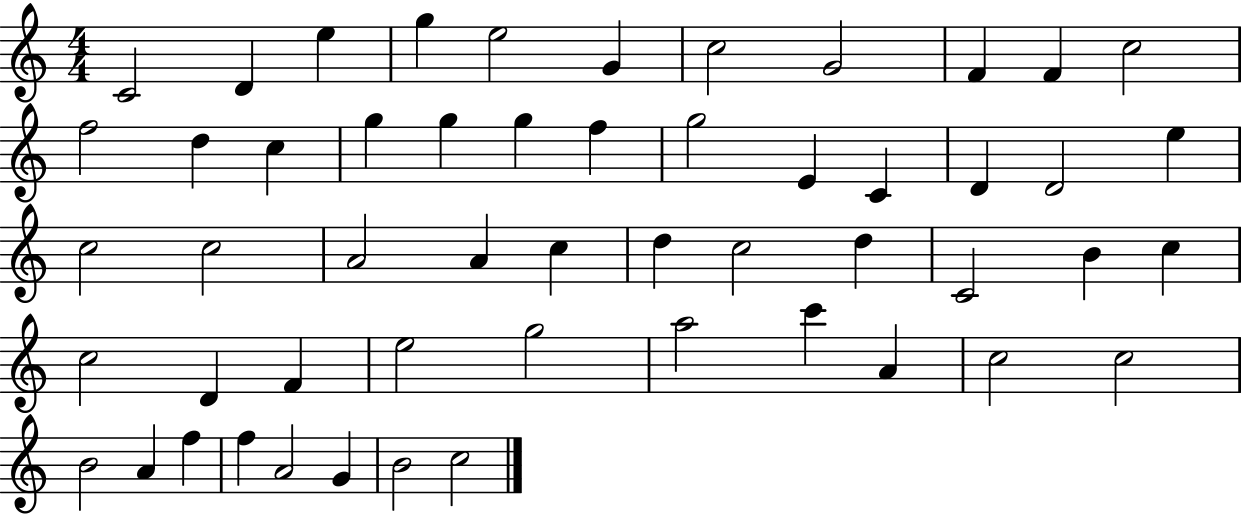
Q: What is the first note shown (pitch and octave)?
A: C4